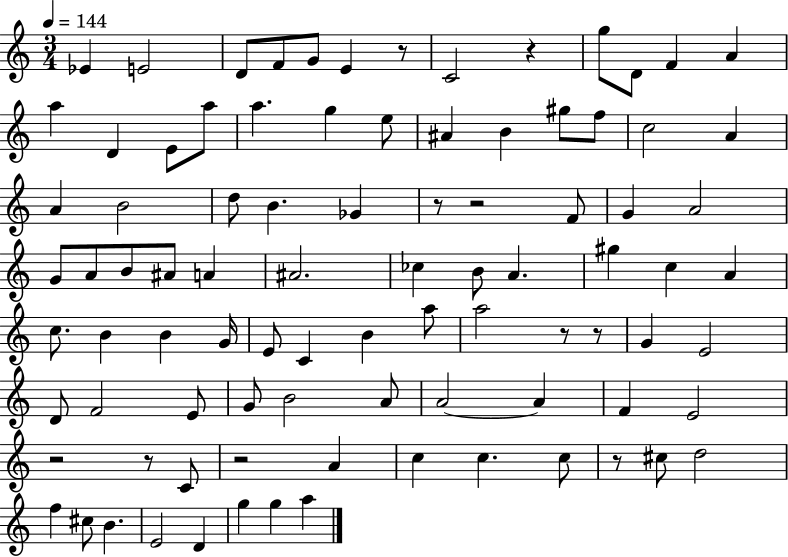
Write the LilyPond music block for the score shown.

{
  \clef treble
  \numericTimeSignature
  \time 3/4
  \key c \major
  \tempo 4 = 144
  ees'4 e'2 | d'8 f'8 g'8 e'4 r8 | c'2 r4 | g''8 d'8 f'4 a'4 | \break a''4 d'4 e'8 a''8 | a''4. g''4 e''8 | ais'4 b'4 gis''8 f''8 | c''2 a'4 | \break a'4 b'2 | d''8 b'4. ges'4 | r8 r2 f'8 | g'4 a'2 | \break g'8 a'8 b'8 ais'8 a'4 | ais'2. | ces''4 b'8 a'4. | gis''4 c''4 a'4 | \break c''8. b'4 b'4 g'16 | e'8 c'4 b'4 a''8 | a''2 r8 r8 | g'4 e'2 | \break d'8 f'2 e'8 | g'8 b'2 a'8 | a'2~ a'4 | f'4 e'2 | \break r2 r8 c'8 | r2 a'4 | c''4 c''4. c''8 | r8 cis''8 d''2 | \break f''4 cis''8 b'4. | e'2 d'4 | g''4 g''4 a''4 | \bar "|."
}